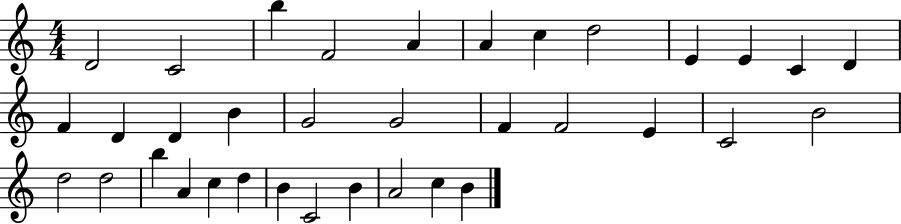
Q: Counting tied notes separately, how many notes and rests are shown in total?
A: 35